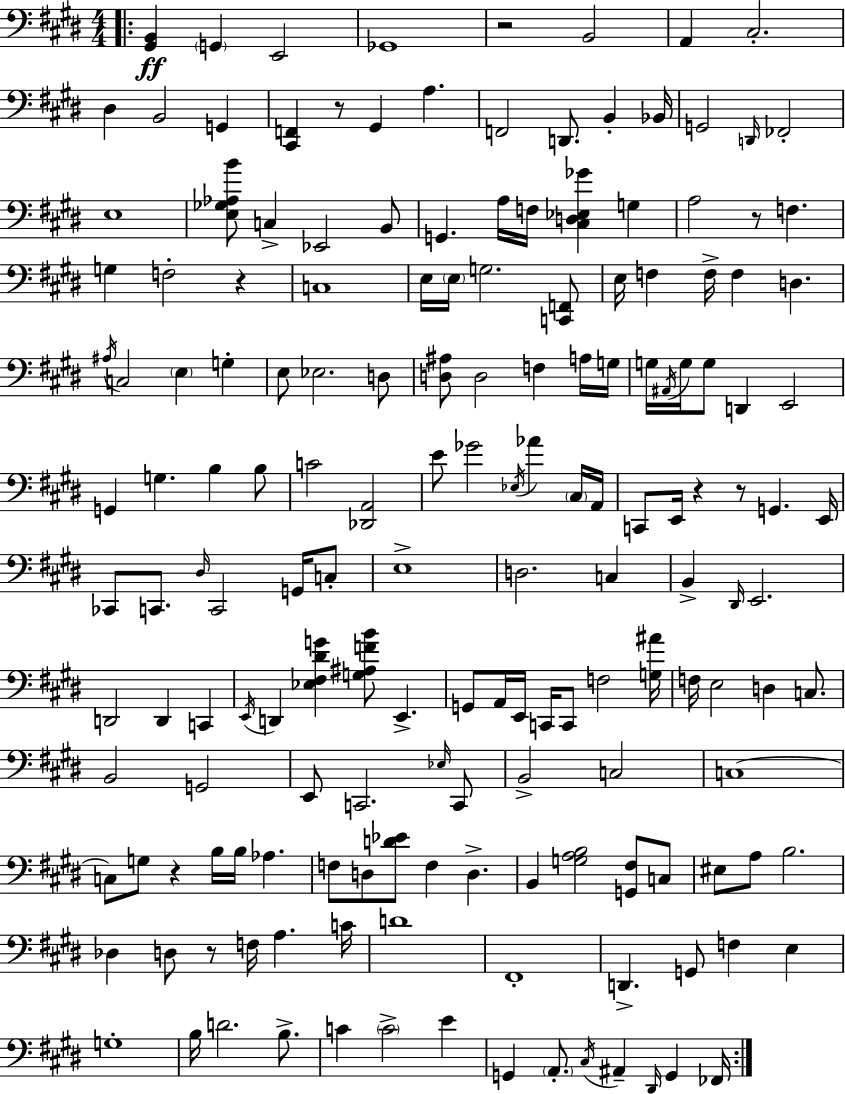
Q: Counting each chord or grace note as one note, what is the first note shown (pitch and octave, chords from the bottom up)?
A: [G#2,B2]